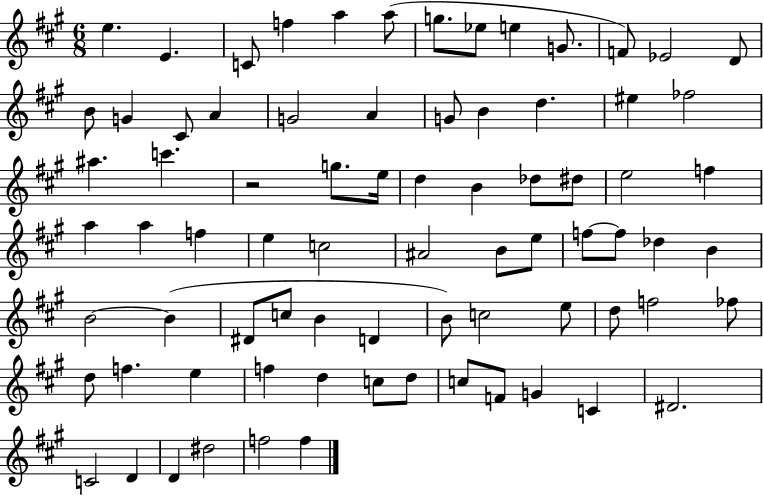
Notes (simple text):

E5/q. E4/q. C4/e F5/q A5/q A5/e G5/e. Eb5/e E5/q G4/e. F4/e Eb4/h D4/e B4/e G4/q C#4/e A4/q G4/h A4/q G4/e B4/q D5/q. E#5/q Fb5/h A#5/q. C6/q. R/h G5/e. E5/s D5/q B4/q Db5/e D#5/e E5/h F5/q A5/q A5/q F5/q E5/q C5/h A#4/h B4/e E5/e F5/e F5/e Db5/q B4/q B4/h B4/q D#4/e C5/e B4/q D4/q B4/e C5/h E5/e D5/e F5/h Fb5/e D5/e F5/q. E5/q F5/q D5/q C5/e D5/e C5/e F4/e G4/q C4/q D#4/h. C4/h D4/q D4/q D#5/h F5/h F5/q